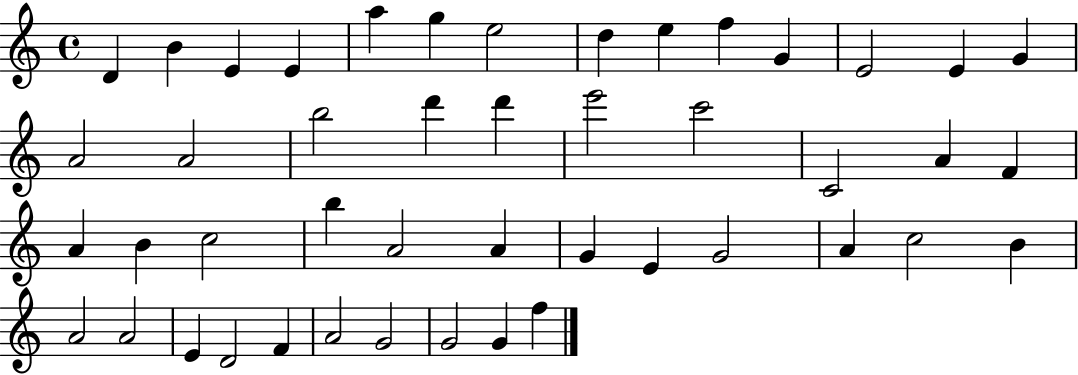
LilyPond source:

{
  \clef treble
  \time 4/4
  \defaultTimeSignature
  \key c \major
  d'4 b'4 e'4 e'4 | a''4 g''4 e''2 | d''4 e''4 f''4 g'4 | e'2 e'4 g'4 | \break a'2 a'2 | b''2 d'''4 d'''4 | e'''2 c'''2 | c'2 a'4 f'4 | \break a'4 b'4 c''2 | b''4 a'2 a'4 | g'4 e'4 g'2 | a'4 c''2 b'4 | \break a'2 a'2 | e'4 d'2 f'4 | a'2 g'2 | g'2 g'4 f''4 | \break \bar "|."
}